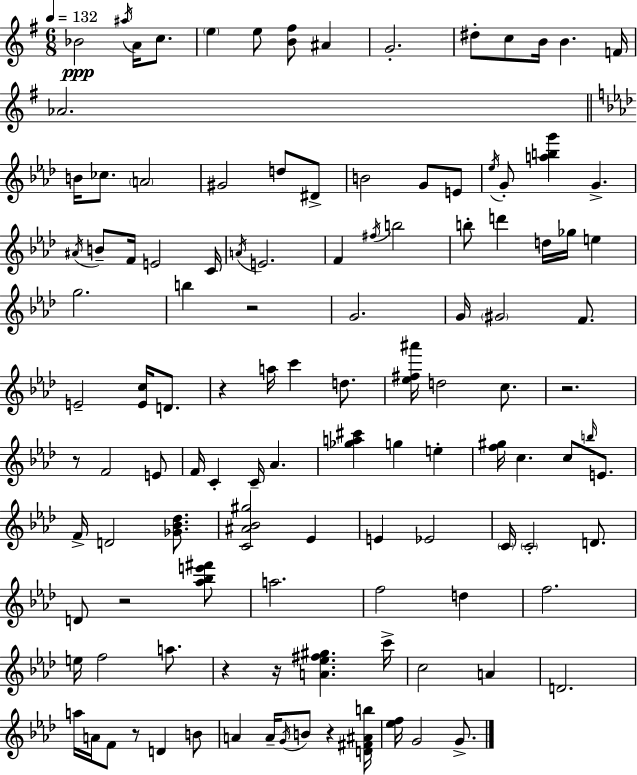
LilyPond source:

{
  \clef treble
  \numericTimeSignature
  \time 6/8
  \key g \major
  \tempo 4 = 132
  bes'2\ppp \acciaccatura { ais''16 } a'16 c''8. | \parenthesize e''4 e''8 <b' fis''>8 ais'4 | g'2.-. | dis''8-. c''8 b'16 b'4. f'16 | \break aes'2. | \bar "||" \break \key aes \major b'16 ces''8. \parenthesize a'2 | gis'2 d''8 dis'8-> | b'2 g'8 e'8 | \acciaccatura { ees''16 } g'8-. <a'' b'' g'''>4 g'4.-> | \break \acciaccatura { ais'16 } b'8-- f'16 e'2 c'16 | \acciaccatura { a'16 } e'2. | f'4 \acciaccatura { fis''16 } b''2 | b''8-. d'''4 d''16 ges''16 e''4 | \break g''2. | b''4 r2 | g'2. | g'16 \parenthesize gis'2 f'8. | \break e'2-- <e' c''>16 d'8. | r4 a''16 c'''4 d''8. | <ees'' fis'' ais'''>16 d''2 c''8. | r2. | \break r8 f'2 e'8 | f'16 c'4-. c'16-- aes'4. | <ges'' a'' cis'''>4 g''4 e''4-. | <f'' gis''>16 c''4. c''8 \grace { b''16 } e'8. | \break f'16-> d'2 <ges' bes' des''>8. | <c' ais' bes' gis''>2 ees'4 | e'4 ees'2 | \parenthesize c'16 \parenthesize c'2-. d'8. | \break d'8 r2 <aes'' bes'' e''' fis'''>8 | a''2. | f''2 d''4 | f''2. | \break e''16 f''2 a''8. | r4 r16 <a' ees'' fis'' gis''>4. c'''16-> | c''2 a'4 | d'2. | \break a''16 a'16 f'8 r8 d'4 b'8 | a'4 a'16-- \acciaccatura { g'16 } b'8 r4 <d' fis' ais' b''>16 | <ees'' f''>16 g'2 g'8.-> | \bar "|."
}